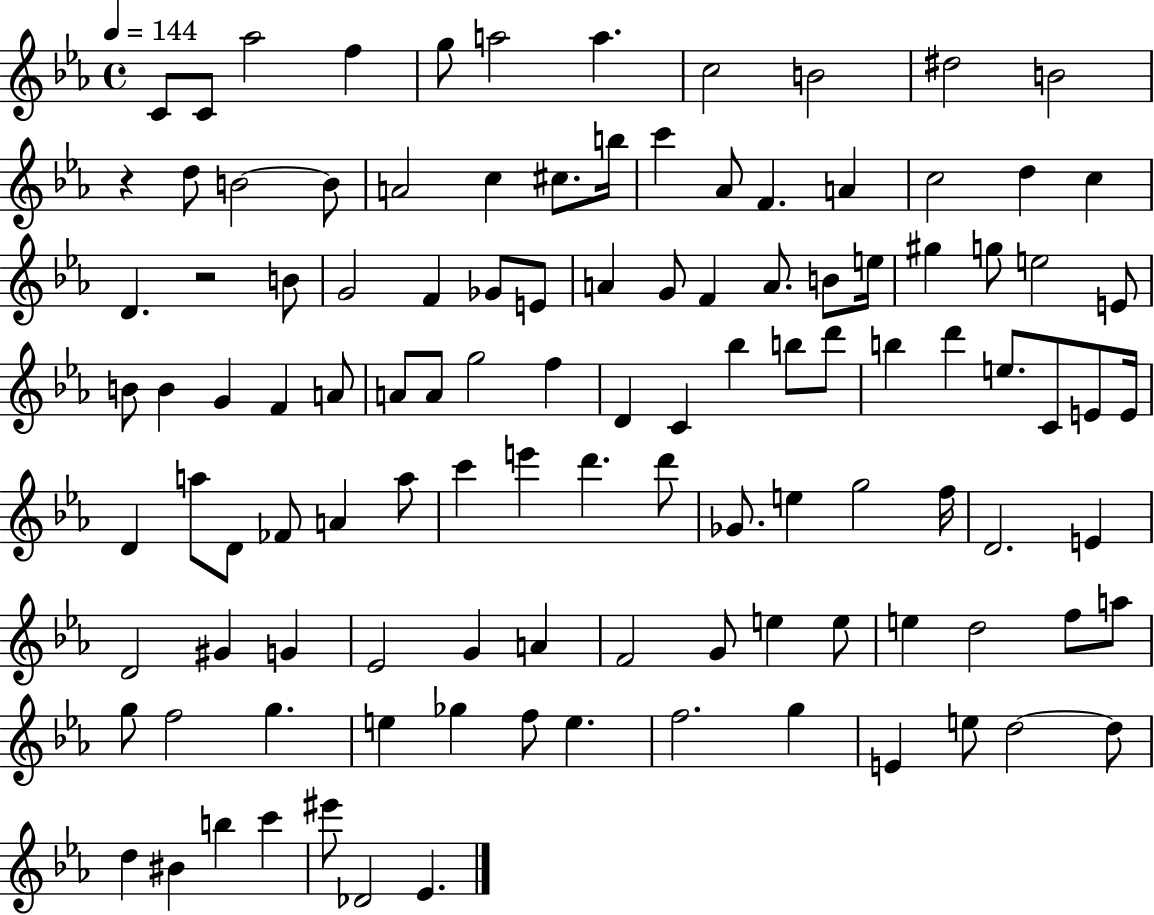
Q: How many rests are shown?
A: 2